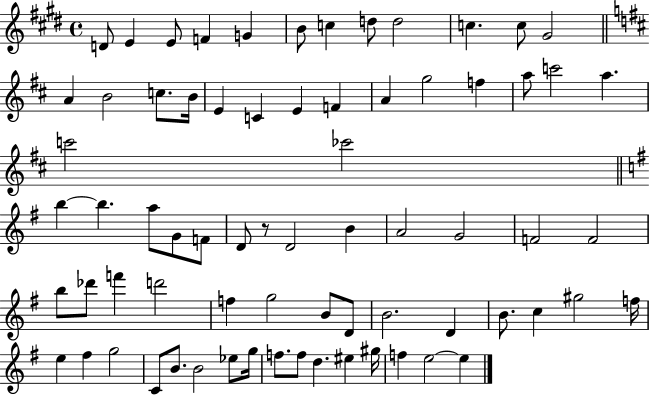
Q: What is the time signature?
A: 4/4